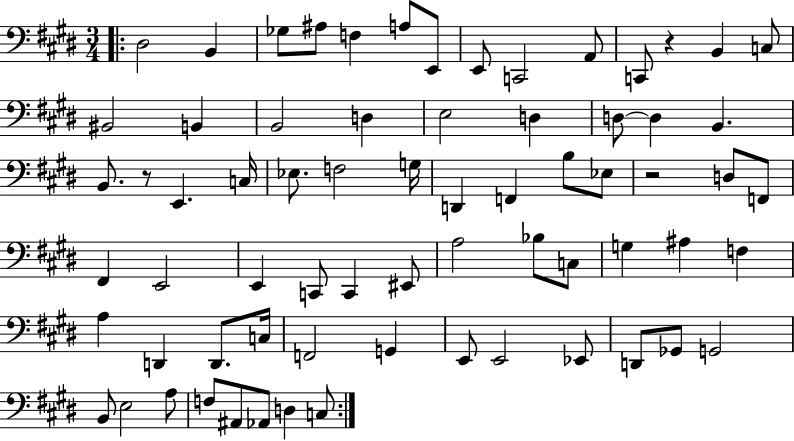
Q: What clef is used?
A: bass